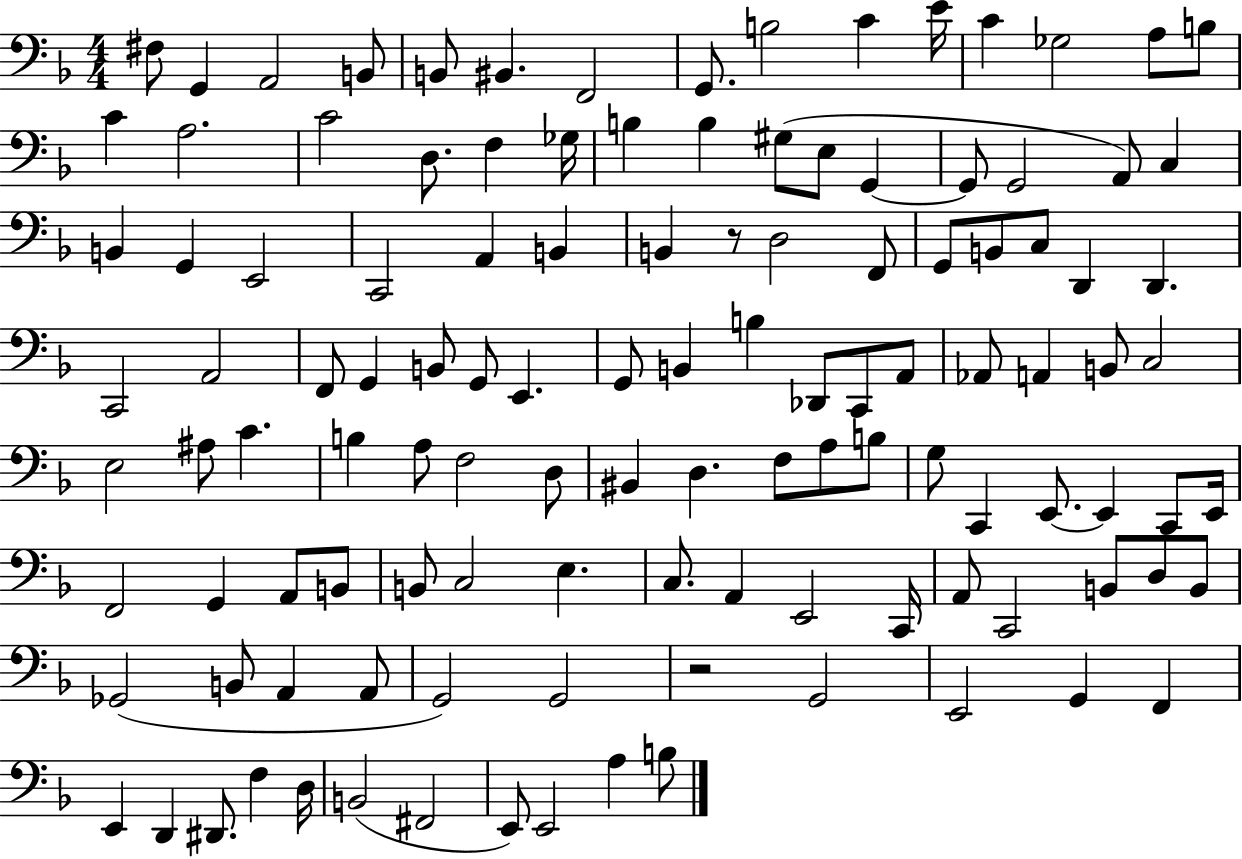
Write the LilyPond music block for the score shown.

{
  \clef bass
  \numericTimeSignature
  \time 4/4
  \key f \major
  fis8 g,4 a,2 b,8 | b,8 bis,4. f,2 | g,8. b2 c'4 e'16 | c'4 ges2 a8 b8 | \break c'4 a2. | c'2 d8. f4 ges16 | b4 b4 gis8( e8 g,4~ | g,8 g,2 a,8) c4 | \break b,4 g,4 e,2 | c,2 a,4 b,4 | b,4 r8 d2 f,8 | g,8 b,8 c8 d,4 d,4. | \break c,2 a,2 | f,8 g,4 b,8 g,8 e,4. | g,8 b,4 b4 des,8 c,8 a,8 | aes,8 a,4 b,8 c2 | \break e2 ais8 c'4. | b4 a8 f2 d8 | bis,4 d4. f8 a8 b8 | g8 c,4 e,8.~ e,4 c,8 e,16 | \break f,2 g,4 a,8 b,8 | b,8 c2 e4. | c8. a,4 e,2 c,16 | a,8 c,2 b,8 d8 b,8 | \break ges,2( b,8 a,4 a,8 | g,2) g,2 | r2 g,2 | e,2 g,4 f,4 | \break e,4 d,4 dis,8. f4 d16 | b,2( fis,2 | e,8) e,2 a4 b8 | \bar "|."
}